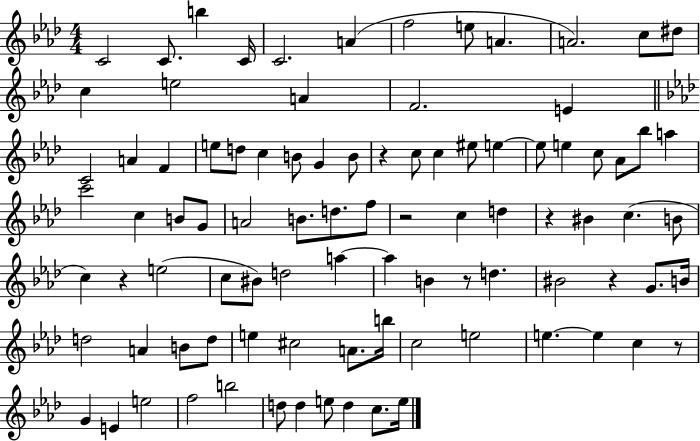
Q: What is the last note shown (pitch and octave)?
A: E5